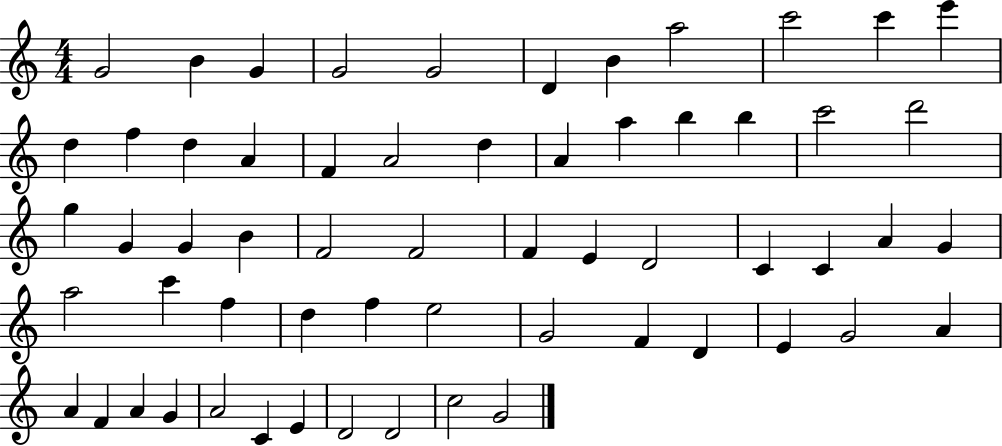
X:1
T:
M:4/4
L:1/8
K:C
G4 B2 G2 | G4 G4 | D2 B2 a4 | c'4 c'2 e'2 |
d2 f2 d2 A2 | F2 A4 d2 | A2 a2 b2 b2 | c'4 d'4 |
g2 G2 G2 B2 | F4 F4 | F2 E2 D4 | C2 C2 A2 G2 |
a4 c'2 f2 | d2 f2 e4 | G4 F2 D2 | E2 G4 A2 |
A2 F2 A2 G2 | A4 C2 E2 | D4 D4 | c4 G4 |]